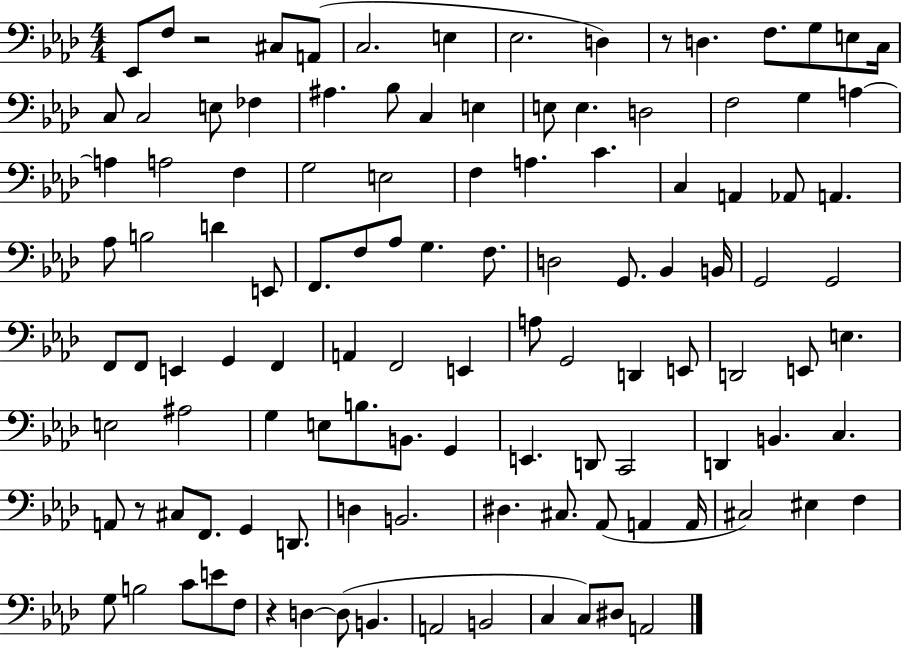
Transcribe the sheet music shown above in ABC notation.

X:1
T:
M:4/4
L:1/8
K:Ab clef=bass
E,, F, z4 ^C, (=A,, | C,6 =E,2 | E,6 =D,2) | z =D,3 F,3/2 G, =E, C,/2 |
C, C,4 =E, _F,2 | ^A,3 B, C,2 =E,2 | =E, =E,3 =D,4 | F,4 G,2 =A,2- |
=A,2 =A,4 F,2 | G,4 =E,4 | F,2 =A,3 C3 | C,2 =A,,2 _A,, =A,,3 |
A, =B,4 =D2 =E,, | F,,3/2 F, A, G,3 F,3/2 | =D,4 G,,3/2 B,,2 =B,,/2 | G,,4 G,,4 |
F,, F,, =E,,2 G,,2 F,,2 | =A,,2 F,,4 =E,,2 | =A, G,,4 =D,,2 =E,, | =D,,4 =E,, =E,3 |
=E,4 ^A,4 | G,2 =E, =B,3/2 =B,,3/2 G,,2 | =E,,3 =D,, C,,4 | =D,,2 =B,,3 C,3 |
=A,, z ^C, F,,3/2 G,,2 =D,,3/2 | =D,2 =B,,6 | ^D,3 ^C,3/2 (A,, =A,,2 =A,,/2 | ^C,4) ^E,2 F,2 |
G, =B,4 C =E F, | z2 =D,2- (=D, =B,,3 | =A,,4 =B,,4 | C,2 C,) ^D, =A,,4 |]